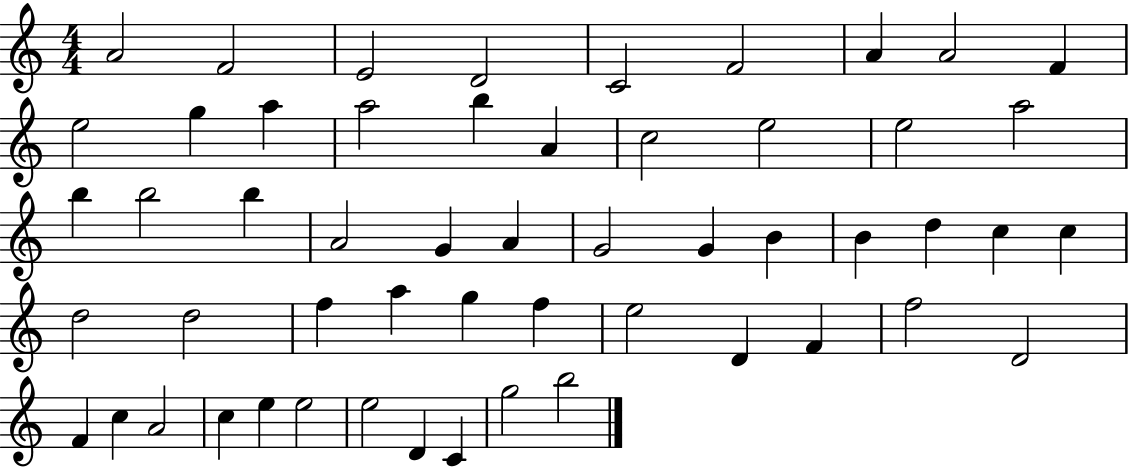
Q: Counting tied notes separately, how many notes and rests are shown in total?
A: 54